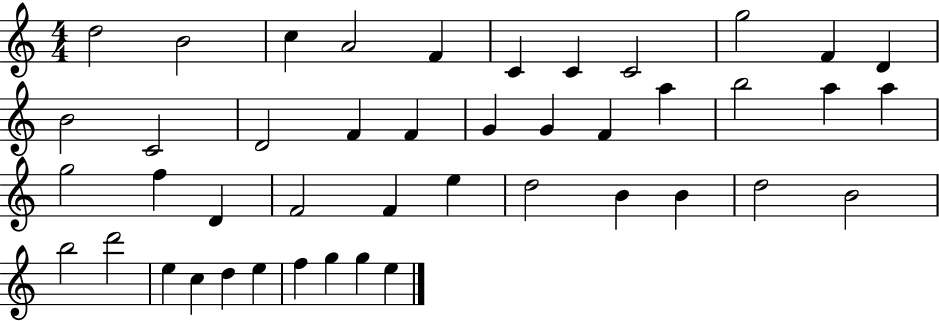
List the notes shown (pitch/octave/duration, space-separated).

D5/h B4/h C5/q A4/h F4/q C4/q C4/q C4/h G5/h F4/q D4/q B4/h C4/h D4/h F4/q F4/q G4/q G4/q F4/q A5/q B5/h A5/q A5/q G5/h F5/q D4/q F4/h F4/q E5/q D5/h B4/q B4/q D5/h B4/h B5/h D6/h E5/q C5/q D5/q E5/q F5/q G5/q G5/q E5/q